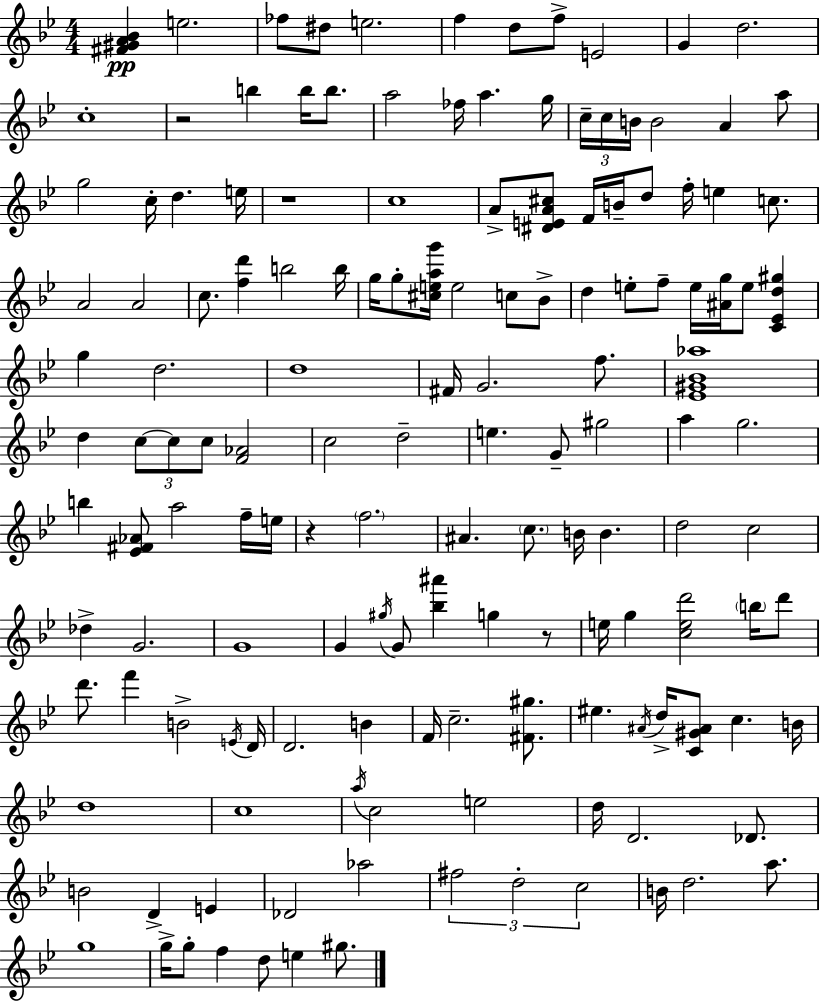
{
  \clef treble
  \numericTimeSignature
  \time 4/4
  \key bes \major
  <fis' gis' a' bes'>4\pp e''2. | fes''8 dis''8 e''2. | f''4 d''8 f''8-> e'2 | g'4 d''2. | \break c''1-. | r2 b''4 b''16 b''8. | a''2 fes''16 a''4. g''16 | \tuplet 3/2 { c''16-- c''16 b'16 } b'2 a'4 a''8 | \break g''2 c''16-. d''4. e''16 | r1 | c''1 | a'8-> <dis' e' a' cis''>8 f'16 b'16-- d''8 f''16-. e''4 c''8. | \break a'2 a'2 | c''8. <f'' d'''>4 b''2 b''16 | g''16 g''8-. <cis'' e'' a'' g'''>16 e''2 c''8 bes'8-> | d''4 e''8-. f''8-- e''16 <ais' g''>16 e''8 <c' ees' d'' gis''>4 | \break g''4 d''2. | d''1 | fis'16 g'2. f''8. | <ees' gis' bes' aes''>1 | \break d''4 \tuplet 3/2 { c''8~ c''8 c''8 } <f' aes'>2 | c''2 d''2-- | e''4. g'8-- gis''2 | a''4 g''2. | \break b''4 <ees' fis' aes'>8 a''2 f''16-- e''16 | r4 \parenthesize f''2. | ais'4. \parenthesize c''8. b'16 b'4. | d''2 c''2 | \break des''4-> g'2. | g'1 | g'4 \acciaccatura { gis''16 } g'8 <bes'' ais'''>4 g''4 r8 | e''16 g''4 <c'' e'' d'''>2 \parenthesize b''16 d'''8 | \break d'''8. f'''4 b'2-> \acciaccatura { e'16 } d'16 | d'2. b'4 | f'16 c''2.-- <fis' gis''>8. | eis''4. \acciaccatura { ais'16 } d''16-> <c' gis' ais'>8 c''4. b'16 | \break d''1 | c''1 | \acciaccatura { a''16 } c''2 e''2 | d''16 d'2. des'8. | \break b'2 d'4-> e'4 | des'2 aes''2 | \tuplet 3/2 { fis''2 d''2-. c''2 } | b'16 d''2. a''8. | \break g''1 | g''16-> g''8-. f''4 d''8 e''4 gis''8. | \bar "|."
}